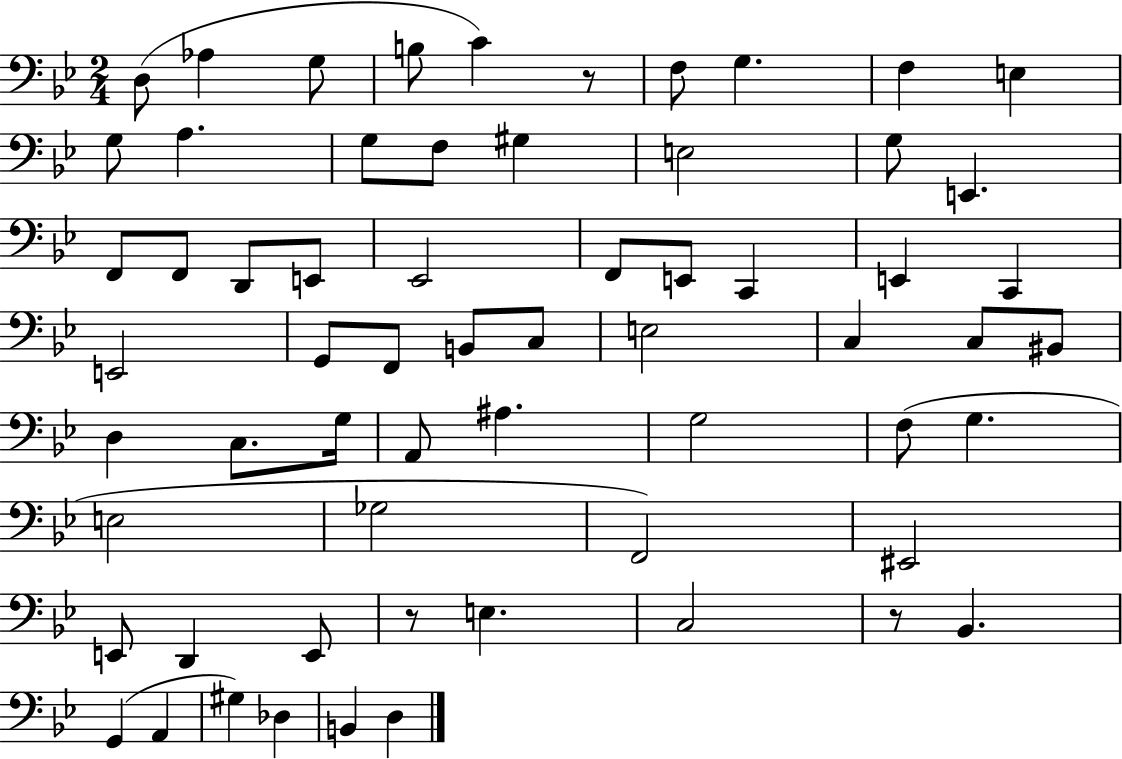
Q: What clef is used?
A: bass